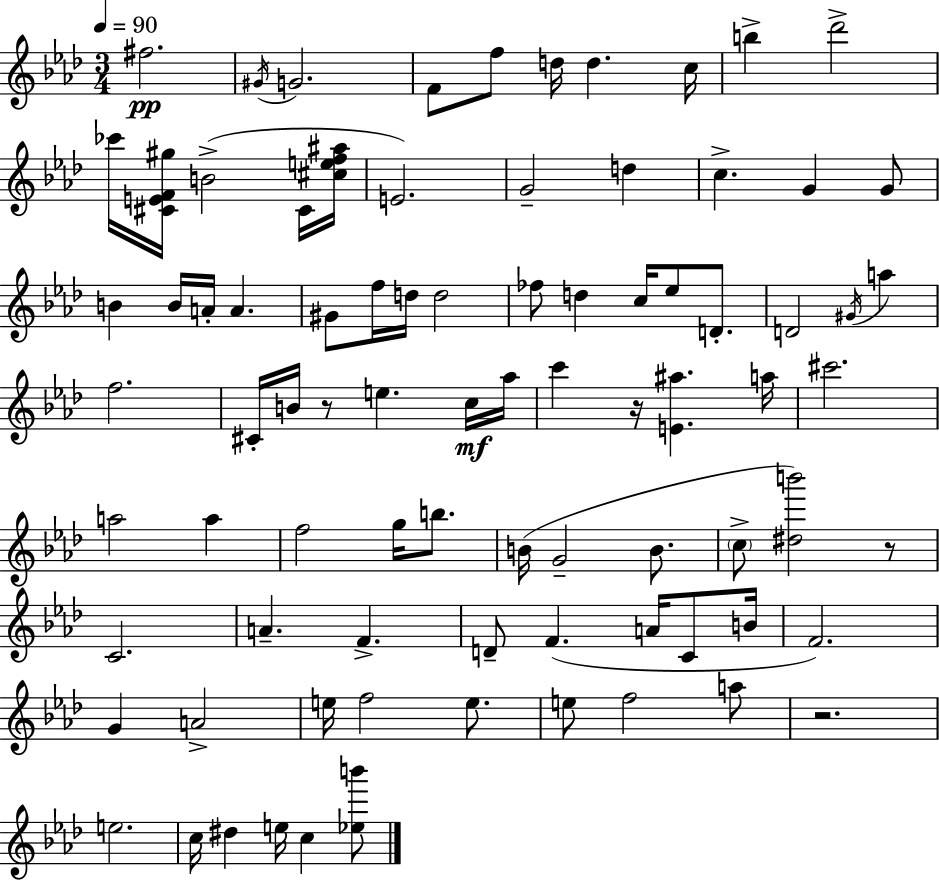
X:1
T:
M:3/4
L:1/8
Q:1/4=90
K:Fm
!pp!^f6 | {/^G/2} =G6 | F f =d/2 =d3 c/2 | !accent!=b2 !accent!d'4 |
_c'/2 [^C=EF^g]/2 (!accent!=B4 ^C/2 [^c=ef^a]/2 | =E6) | !tenuto!G4 =d2 | !accent!c3 G2 G |
=B2 =B/2 .=A/2 =A3 | ^G f/2 =d/2 =d4 | _f =d2 c/2 e .=D3/2 | =D4 {/^G/2} =a2 |
f6 | .^C/2 =B/2 z =e3 !mf!=c/2 a/2 | c'2 z/2 [=E^a]3 =a/2 | ^c'6 |
=a4 =a2 | f4 g/2 =b3/2 | (=B/2 !tenuto!G4 =B3/2 | !accent!c [^d=b']4) z |
C6 | !tenuto!=A3 !accent!F3 | !tenuto!=D (F3 =A/2 C =B/2 | F6) |
G2 !accent!=A4 | =e/2 f4 =e3/2 | =e f4 =a | z6 |
=e6 | c/2 ^d2 =e/2 c2 [_e=b'] |]